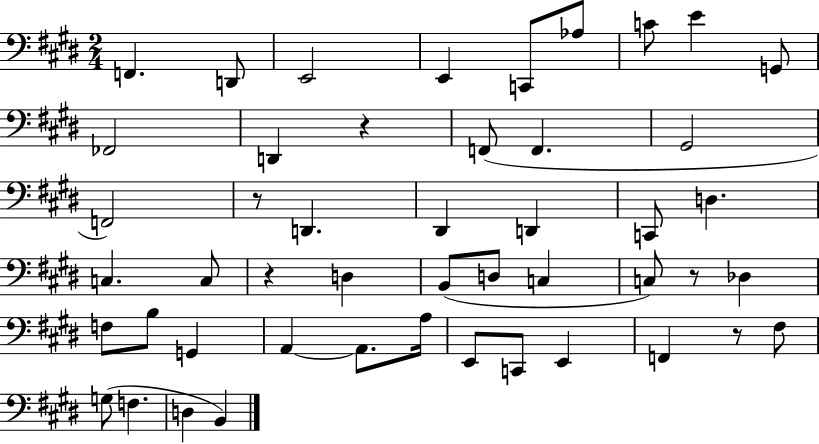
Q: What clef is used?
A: bass